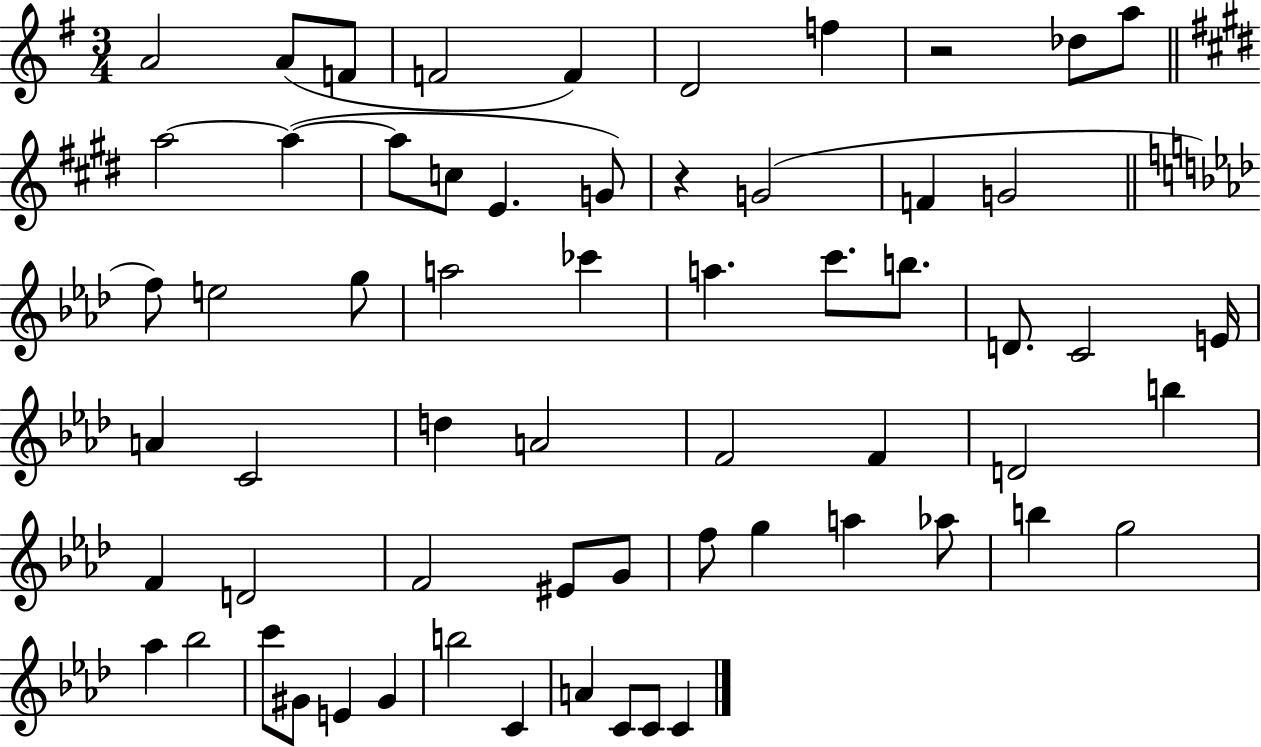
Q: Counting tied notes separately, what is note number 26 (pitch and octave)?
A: B5